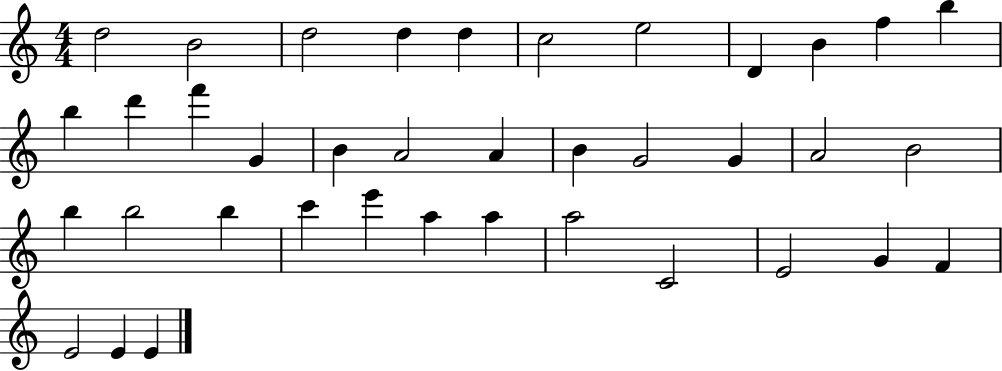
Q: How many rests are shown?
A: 0